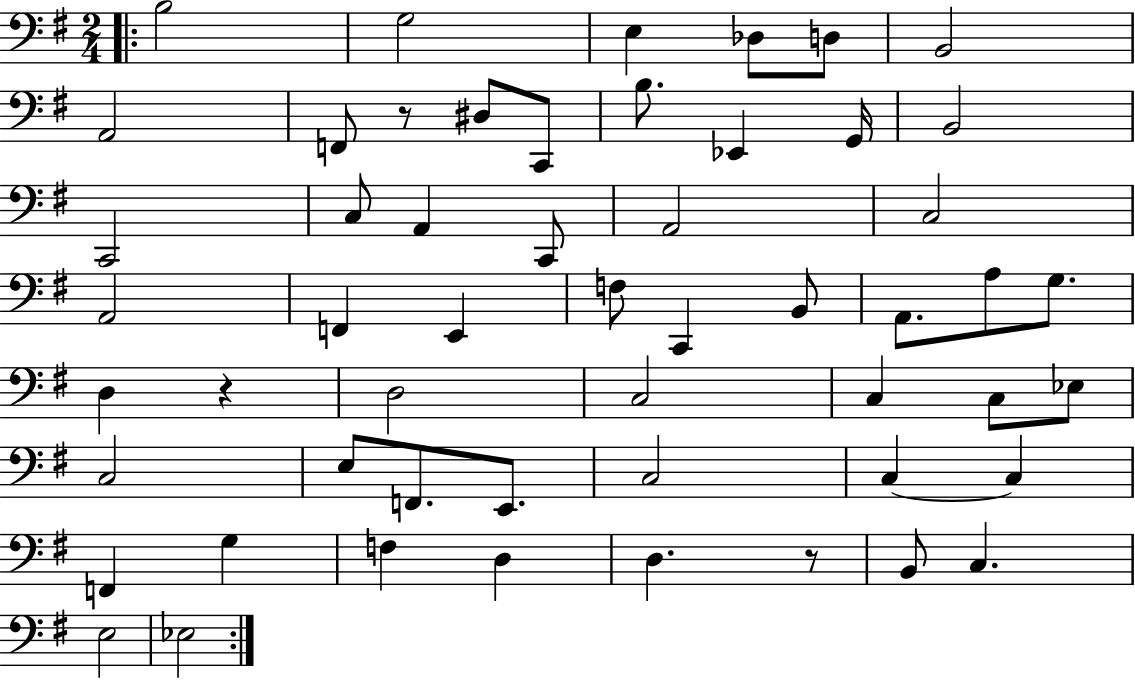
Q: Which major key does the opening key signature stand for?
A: G major